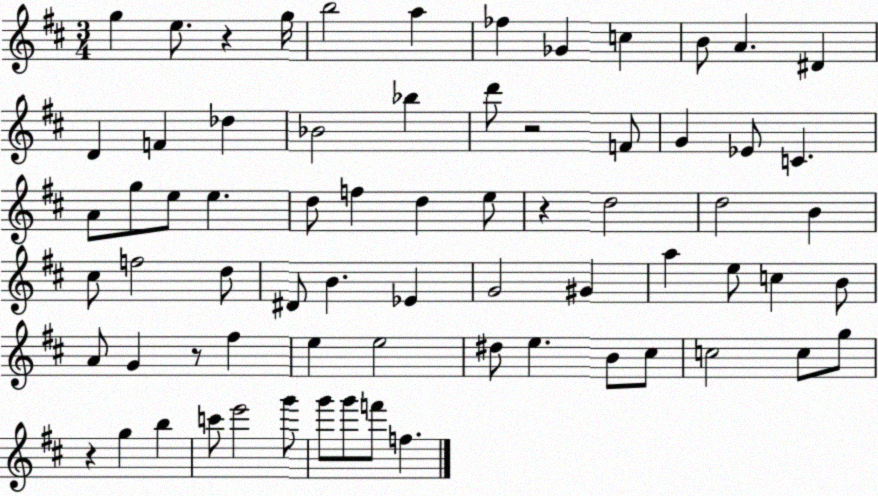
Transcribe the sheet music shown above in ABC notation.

X:1
T:
M:3/4
L:1/8
K:D
g2 e3/2 z2 g/2 | b4 a2 | _f2 _G2 =c2 | B A3 ^D2 |
D2 =F2 _d2 | _B4 _b2 | d' z4 =F | G2 _E =C3 |
A g e e3 | d =f2 d2 e | z2 d4 | d4 B2 |
c =f4 d | ^D B3 _E2 | G4 ^G2 | a2 e =c2 B |
A G2 z f2 | e2 e4 | ^d e3 B c | =c4 =c g |
z2 g2 b2 | =c' e'4 g' | g' g' =f' =f3 |]